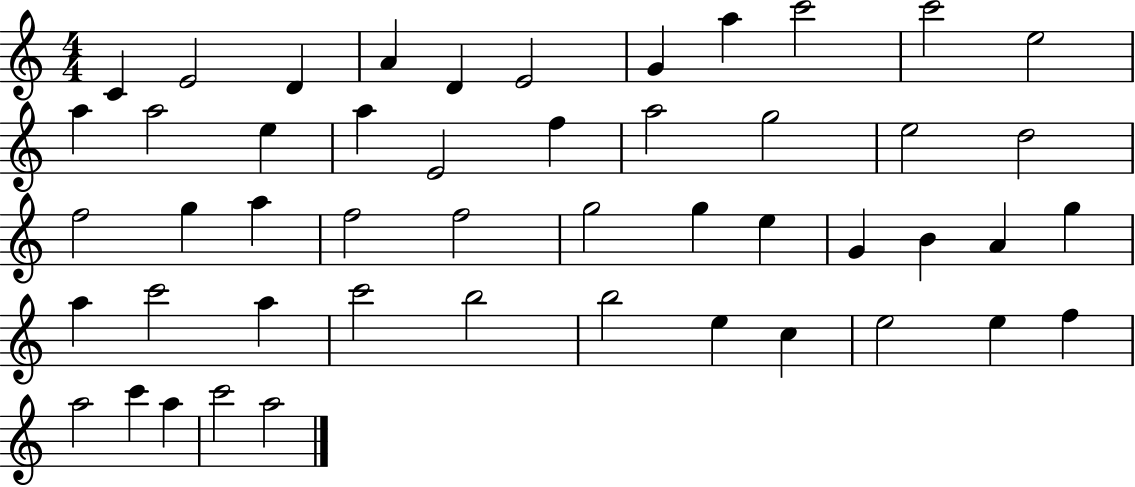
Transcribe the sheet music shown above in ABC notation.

X:1
T:
M:4/4
L:1/8
K:C
C2 E4 D2 | A2 D2 E4 | G2 a2 c'4 | c'4 e4 |
a2 a4 e2 | a2 E4 f2 | a4 g4 | e4 d4 |
f4 g2 a2 | f4 f4 | g4 g2 e2 | G2 B2 A2 g2 |
a2 c'4 a2 | c'4 b4 | b4 e2 c2 | e4 e2 f2 |
a4 c'2 a2 | c'4 a4 |]